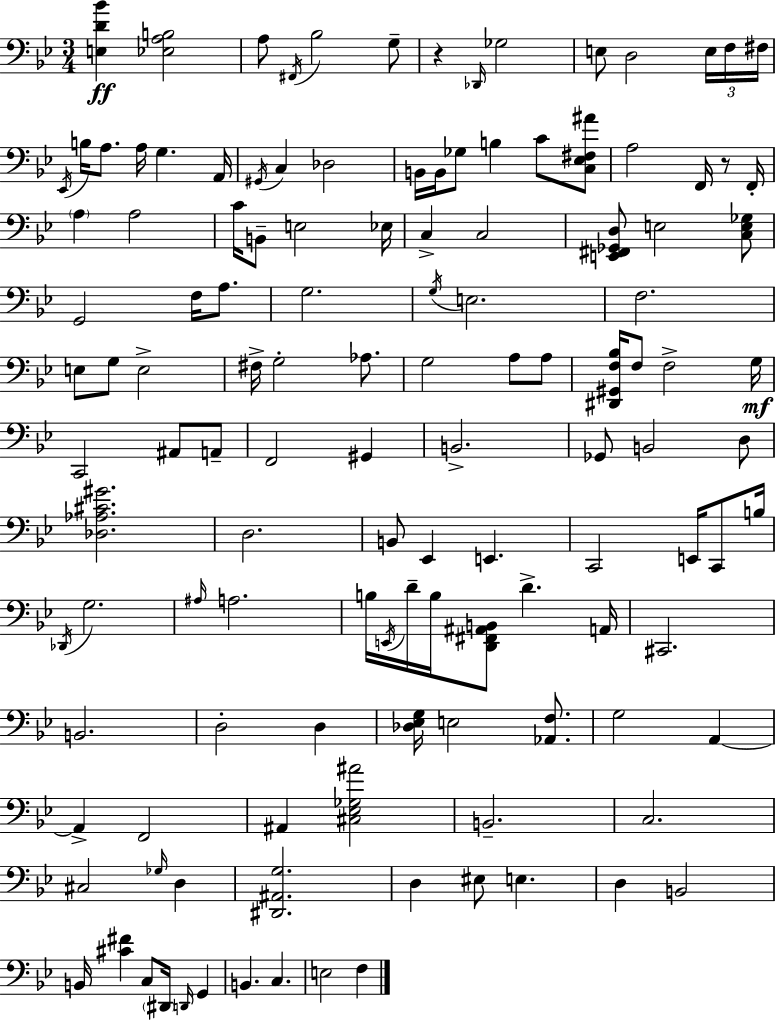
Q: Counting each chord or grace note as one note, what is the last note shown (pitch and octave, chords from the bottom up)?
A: F3